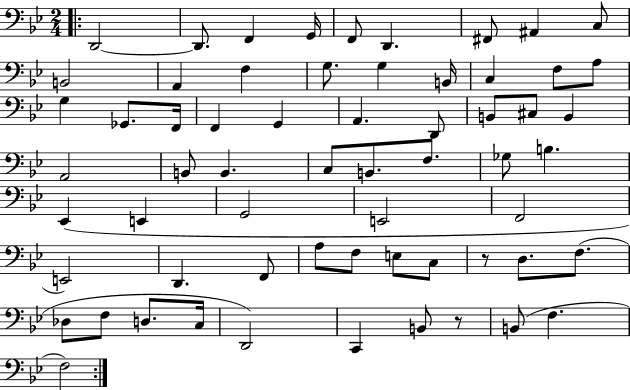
D2/h D2/e. F2/q G2/s F2/e D2/q. F#2/e A#2/q C3/e B2/h A2/q F3/q G3/e. G3/q B2/s C3/q F3/e A3/e G3/q Gb2/e. F2/s F2/q G2/q A2/q. D2/e B2/e C#3/e B2/q A2/h B2/e B2/q. C3/e B2/e. F3/e. Gb3/e B3/q. Eb2/q E2/q G2/h E2/h F2/h E2/h D2/q. F2/e A3/e F3/e E3/e C3/e R/e D3/e. F3/e. Db3/e F3/e D3/e. C3/s D2/h C2/q B2/e R/e B2/e F3/q. F3/h